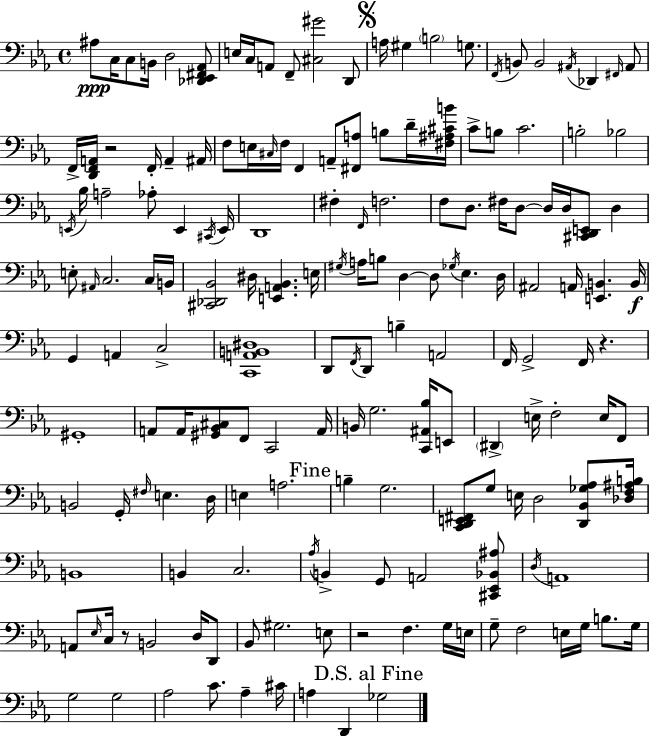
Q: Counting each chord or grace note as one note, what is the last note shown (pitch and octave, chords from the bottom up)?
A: Gb3